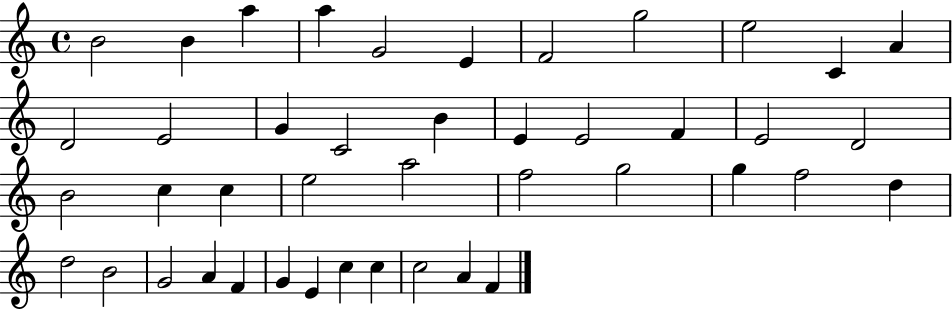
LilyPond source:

{
  \clef treble
  \time 4/4
  \defaultTimeSignature
  \key c \major
  b'2 b'4 a''4 | a''4 g'2 e'4 | f'2 g''2 | e''2 c'4 a'4 | \break d'2 e'2 | g'4 c'2 b'4 | e'4 e'2 f'4 | e'2 d'2 | \break b'2 c''4 c''4 | e''2 a''2 | f''2 g''2 | g''4 f''2 d''4 | \break d''2 b'2 | g'2 a'4 f'4 | g'4 e'4 c''4 c''4 | c''2 a'4 f'4 | \break \bar "|."
}